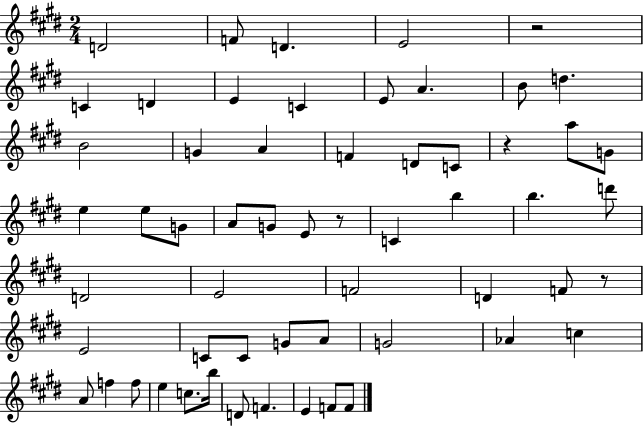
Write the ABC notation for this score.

X:1
T:
M:2/4
L:1/8
K:E
=D4 | =F =D3 | E4 | z4 |
=C2 =D2 | E2 =C2 | E A3 | B =d3 |
B4 | =G2 A2 | =F2 =D =C | z2 a =G |
e2 e =G | A =G E z | =C2 b2 | b3 =d' |
=D4 | E4 | =F4 | =D2 =F z |
E4 | =C =C =G A | =G4 | _A2 =c2 |
A =f2 =f | e2 =c3/2 b/2 | =D =F3 | E2 =F =F |]